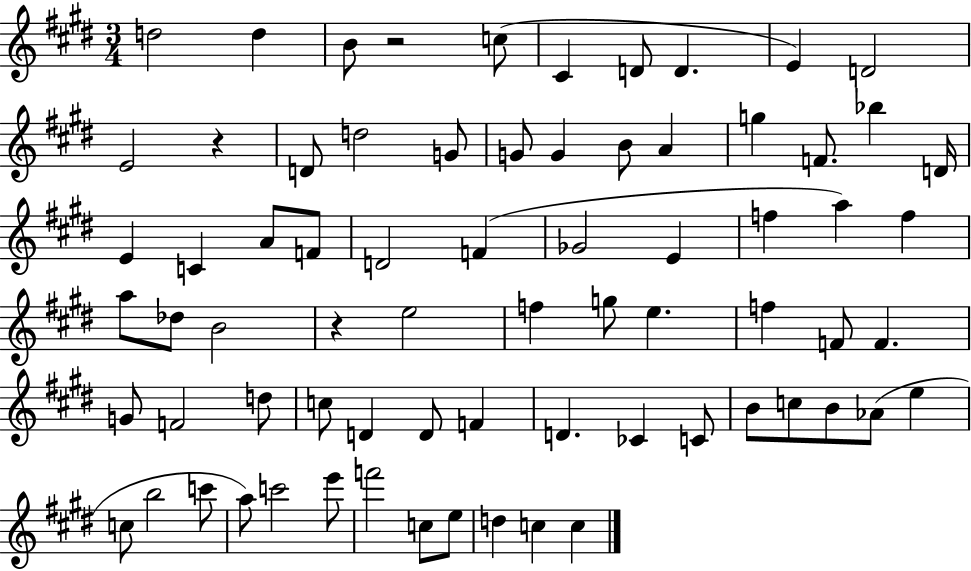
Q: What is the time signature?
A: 3/4